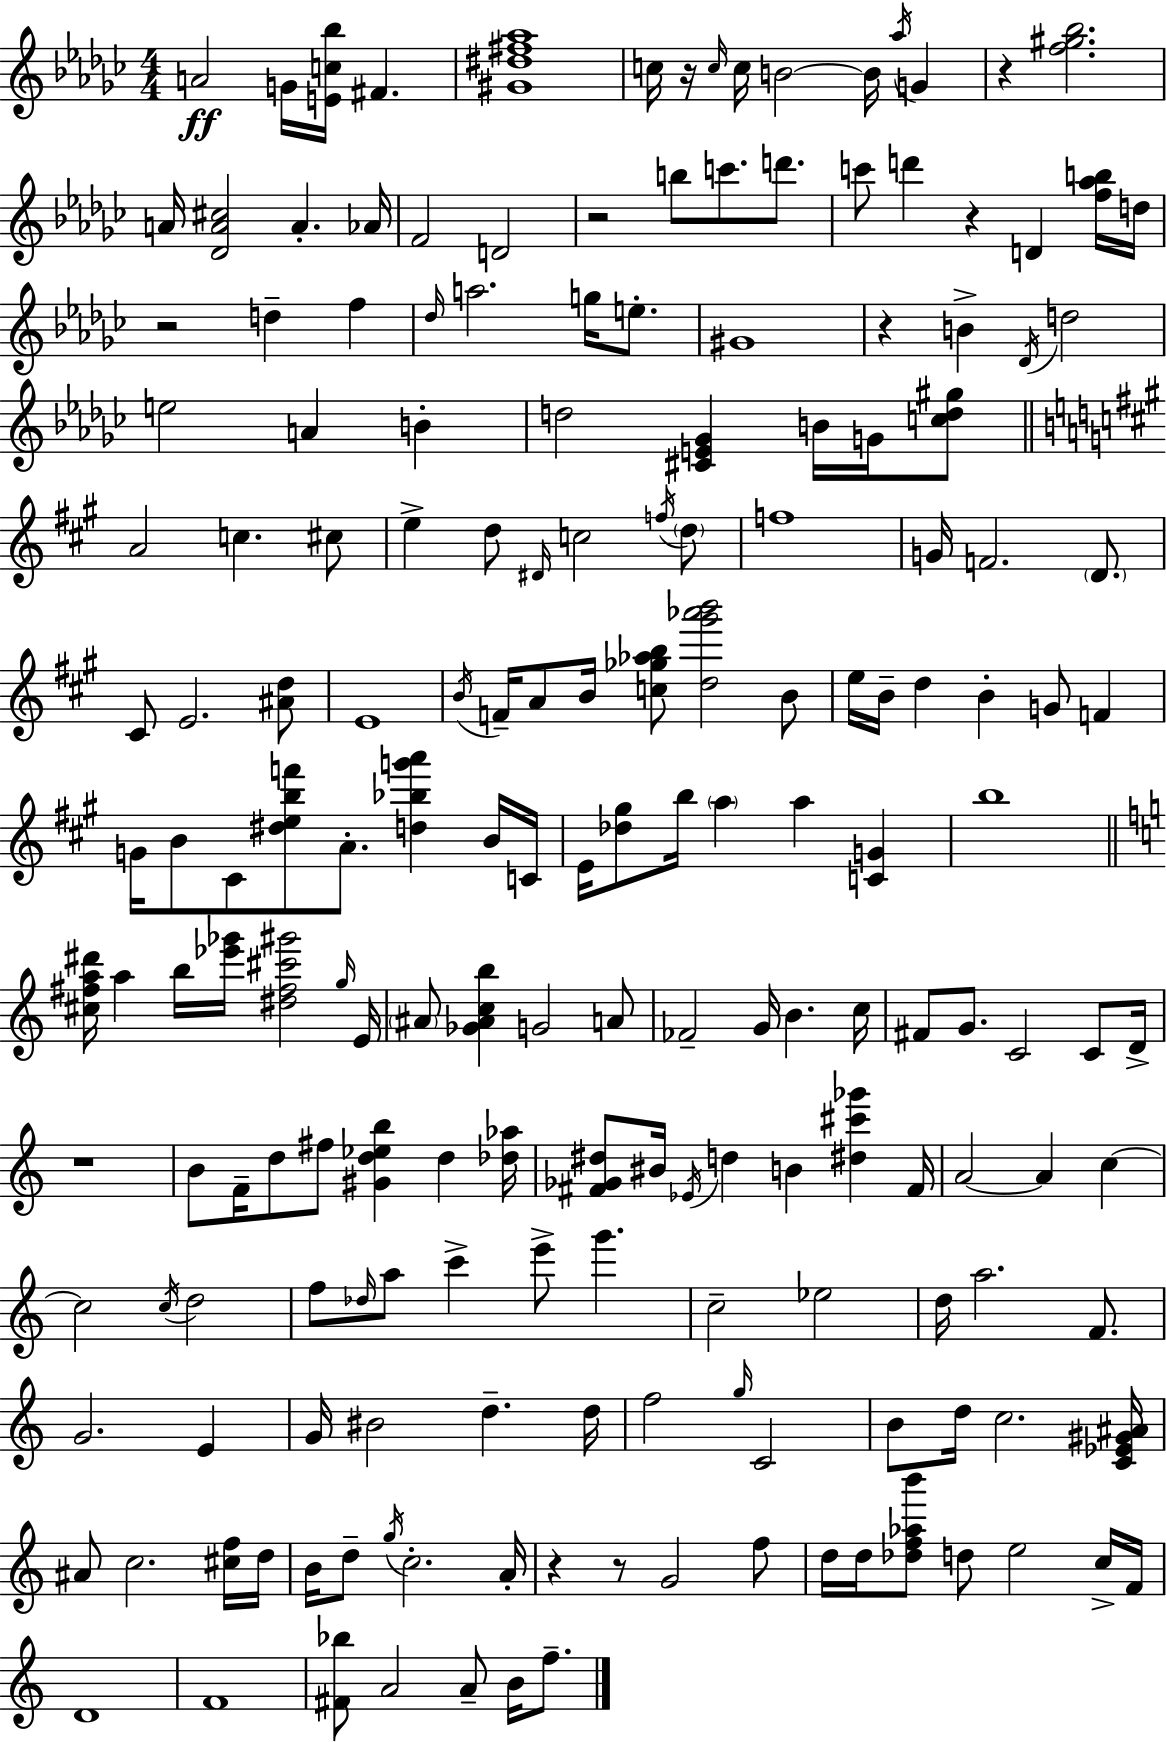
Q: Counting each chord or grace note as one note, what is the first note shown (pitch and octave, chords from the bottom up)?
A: A4